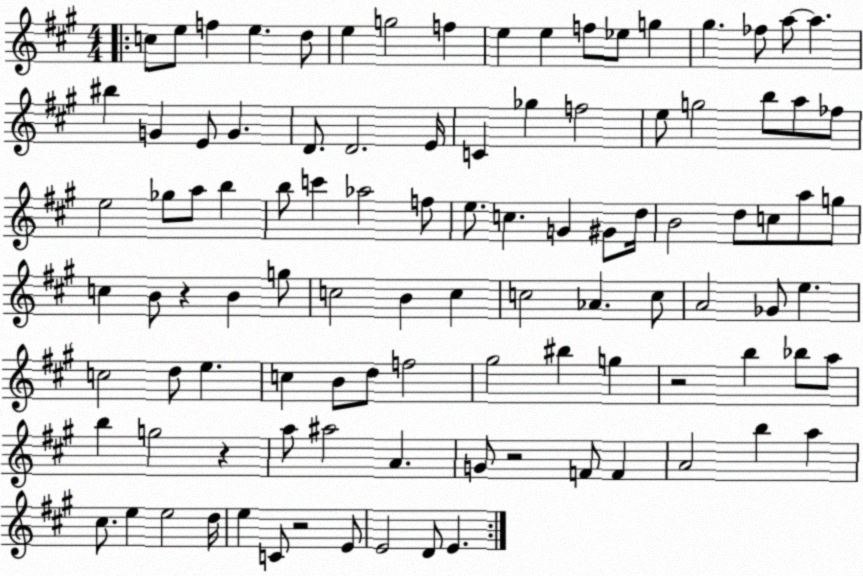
X:1
T:
M:4/4
L:1/8
K:A
|: =c e =f2 e3 d | e2 =g4 =f2 | e2 e2 =f _e =g2 | g3 _f a- a3 |
^b2 =G2 E =G3 | D3/2 D6 E/2 | =C2 _g2 =f4 | e =g4 b a _f |
e4 _g a b2 | b =c'2 _a4 =f | e3/2 =c3 =G2 ^G d/2 | B4 d =c a =g |
=c2 B z2 B2 =g | =c4 B2 =c2 | =c4 _A3 =c | A4 _G e3 |
=c4 d e3 | =c2 B d =f4 | g4 ^b2 =g2 | z4 b2 _b a |
b2 =g4 z2 | a ^a4 =A3 | =G z4 =F =F2 | A4 b2 a2 |
c3/2 e2 e4 d/2 | e2 =C z4 E | E4 D E3 :|